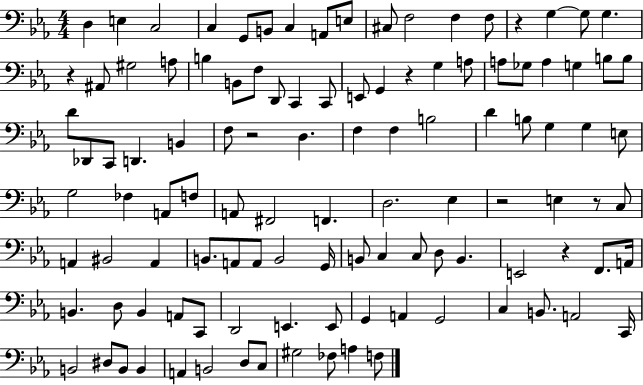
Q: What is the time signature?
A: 4/4